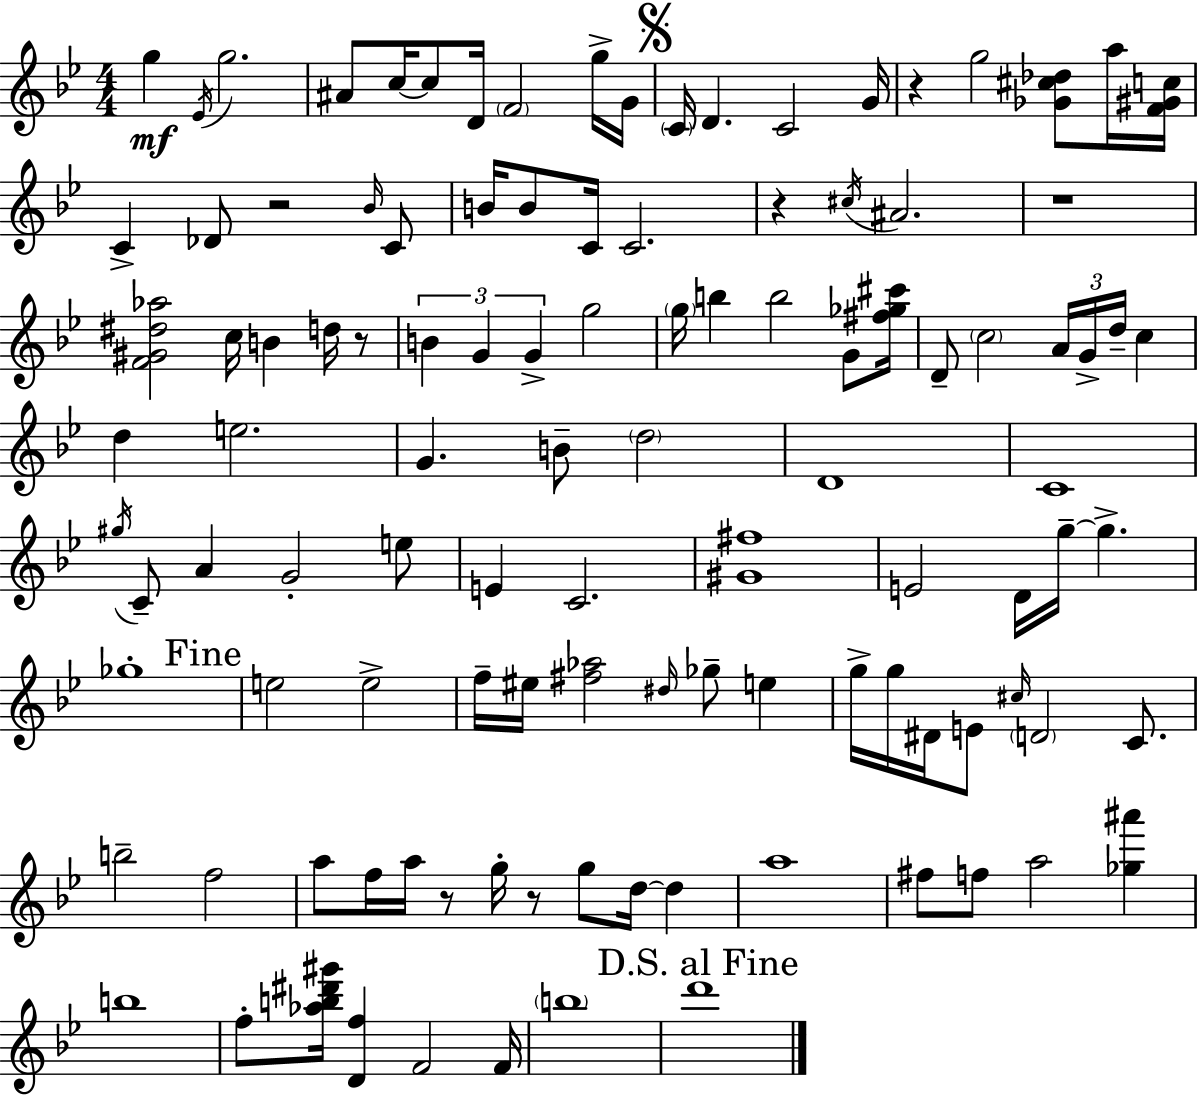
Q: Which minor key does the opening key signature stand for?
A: G minor